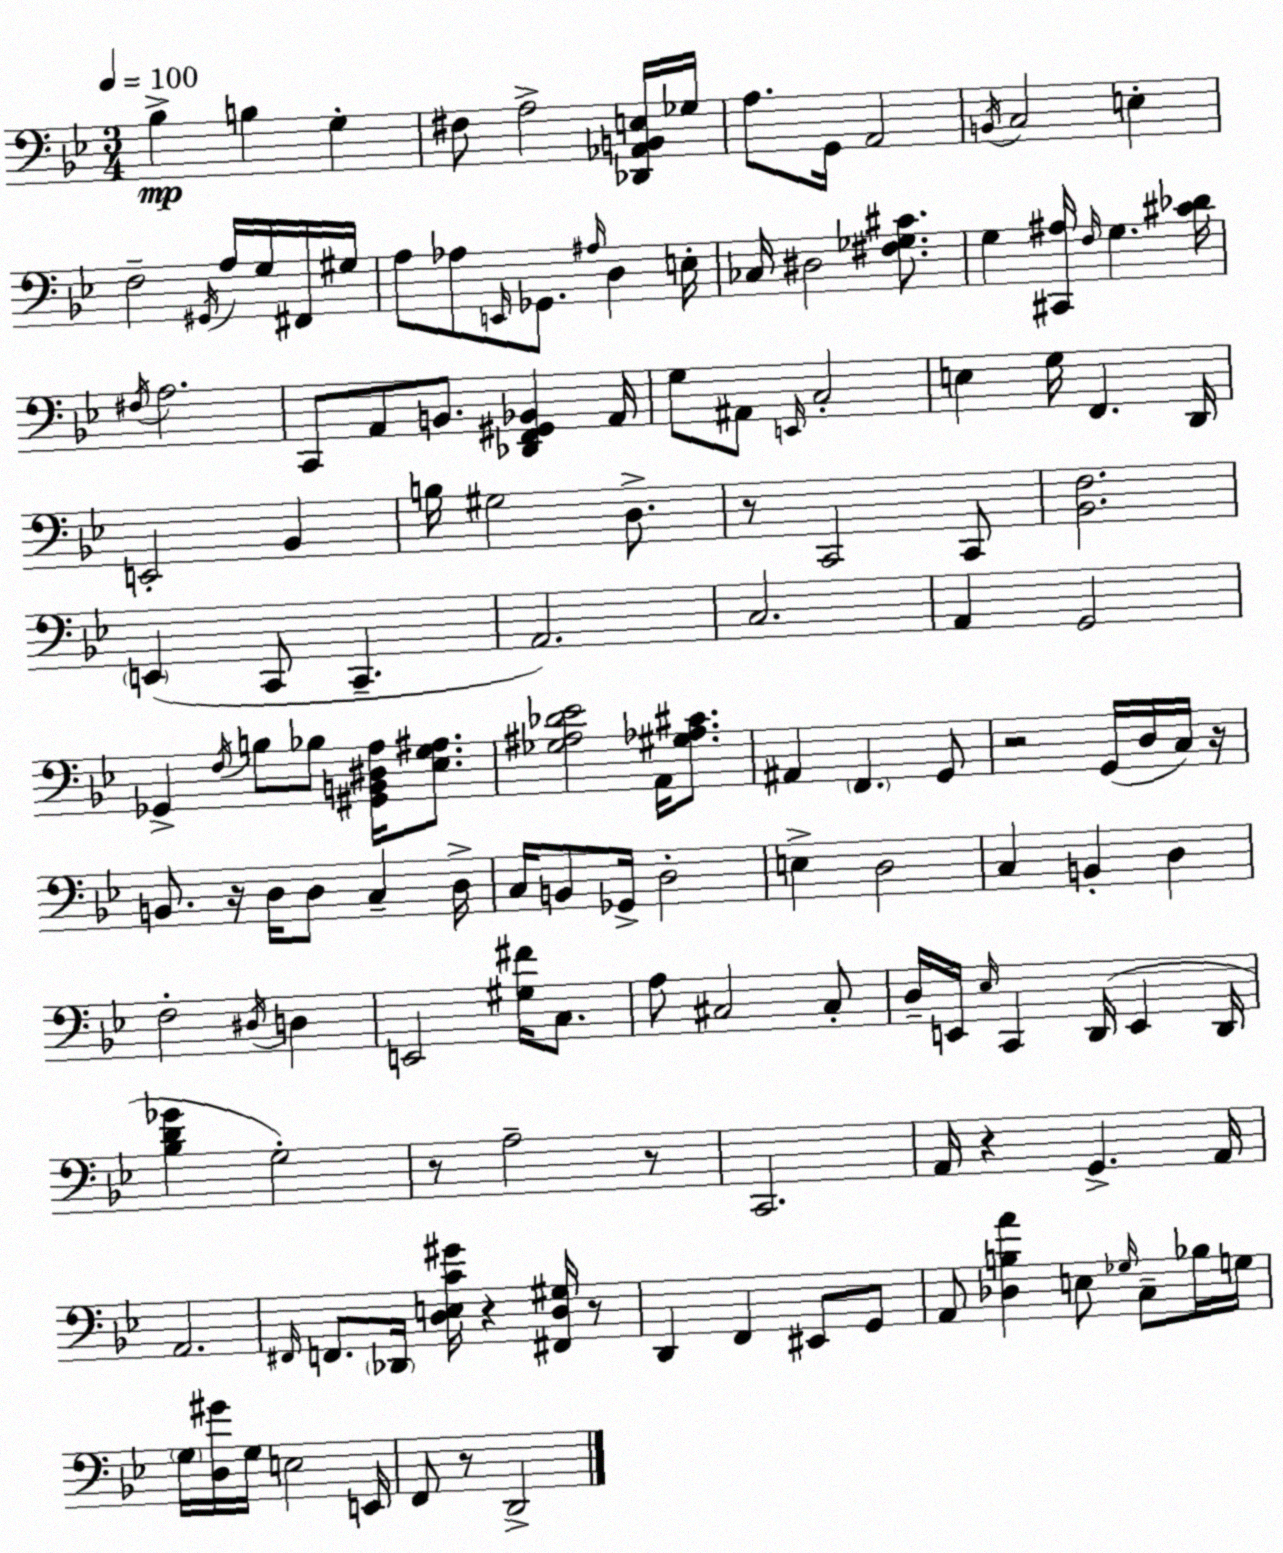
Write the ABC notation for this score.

X:1
T:
M:3/4
L:1/8
Q:1/4=100
K:Bb clef=bass
!mp!!accent!B,2 =B,2 .G,2 | ^F, !accent!A,4 [_D,,_A,,=B,,=E,]/2 _G,/2 | A,3/2 G,,/2 A,,4 | {/=B,,/2} C,4 .=E,2 |
!tenuto!F,4 {/^G,,/2} A,/2 =G,/2 ^F,,/2 ^G,/2 | A, _A, {=E,,/2} _G,,3/2 {^A,/2} D,2 .=E,/2 | _C,/2 ^D,4 [^F,_G,^C]3/2 | G,2 [^C,,^A,]/2 {F,/2} G,3 [^C_D]/2 |
{/^F,/2} A,6 | C,, A,, =B,,3/2 [_D,,F,,^G,,_B,,]2 A,,/2 | G, ^A,, {=E,,/2} .C,4 | =E,2 G,/2 F,,3 D,,/2 |
.=E,,4 B,,2 | =B,/2 ^G,4 !accent!D,3/2 | z C,,4 C,, | [B,,F,]6 |
(=E,,2 C,, !tenuto!C,,3 | A,,6) | C,6 | A,,2 G,,4 |
!accent!_G,,2 {/F,/2} =B, _B, [^G,,=B,,^D,A,]/2 [E,=G,^A,]3/2 | [_G,^A,_DE]4 =A,,/2 [^G,_A,^C]3/2 | ^A,,2 F,,3 G,, | z4 (G,,/2 D,/2 C,/2) z/2 |
=B,,3/2 z/2 D,/2 D, !tenuto!C,2 !accent!D,/2 | C,/2 =B,, !accent!_G,,/2 .D,4 | !accent!=E,2 D,4 | C,2 .=B,,2 D,2 |
.F,4 {/^D,/2} =D,2 | =E,,4 [^G,^F]/2 C,3/2 | A, ^C,4 .^C, | !tenuto!D,/2 =E,,/2 {_E,/2} C,,2 (D,,/2 =E,,2 D,,/2 |
[B,D_G]2 .=G,4) | z !tenuto!A,4 z | C,,6 | A,,/2 z2 !accent!G,,3 A,,/2 |
A,,6 | {^F,,/2} =F,,3/2 _D,,/2 [=D,=E,C^G]/2 z2 [^F,,=D,^G,]/2 z | D,,2 F,,2 ^E,, G,, | A,, [_D,=B,A]2 =E, {_G,/2} !tenuto!C, _B,/2 =G,/2 |
G,/2 [D,^G]/2 =G,/2 =E,4 =E,,/2 | F,, z !accent!D,,4 |]